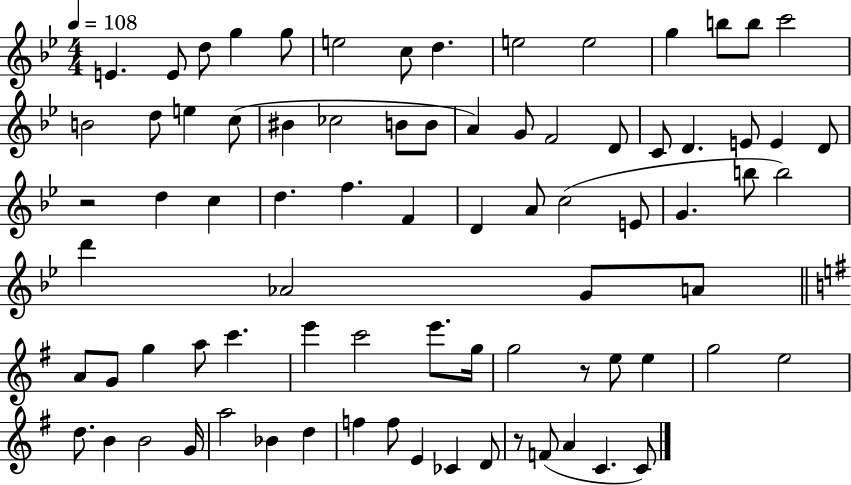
X:1
T:
M:4/4
L:1/8
Q:1/4=108
K:Bb
=E3 =E d g2 g | =e4 c d3 | =e4 =e4 | g2 =b =b c'4 |
=B4 d =e2 (c | ^B2 _c4 =B =B | A2) G F4 D | C D3 =E =E2 D |
z4 d2 c2 | d3 f3 F2 | D2 A (c4 =E | G3 =b =b4) |
d'2 _A4 G =A ||
K:Em
A G g2 a c'3 | e'2 c'4 e'3/2 g/2 | g4 z e e2 | g4 e4 |
d3/2 B2 B4 G/2 | a4 _B2 d2 | =f2 =f E2 _C2 D | z (=F A2 C3 C) |]